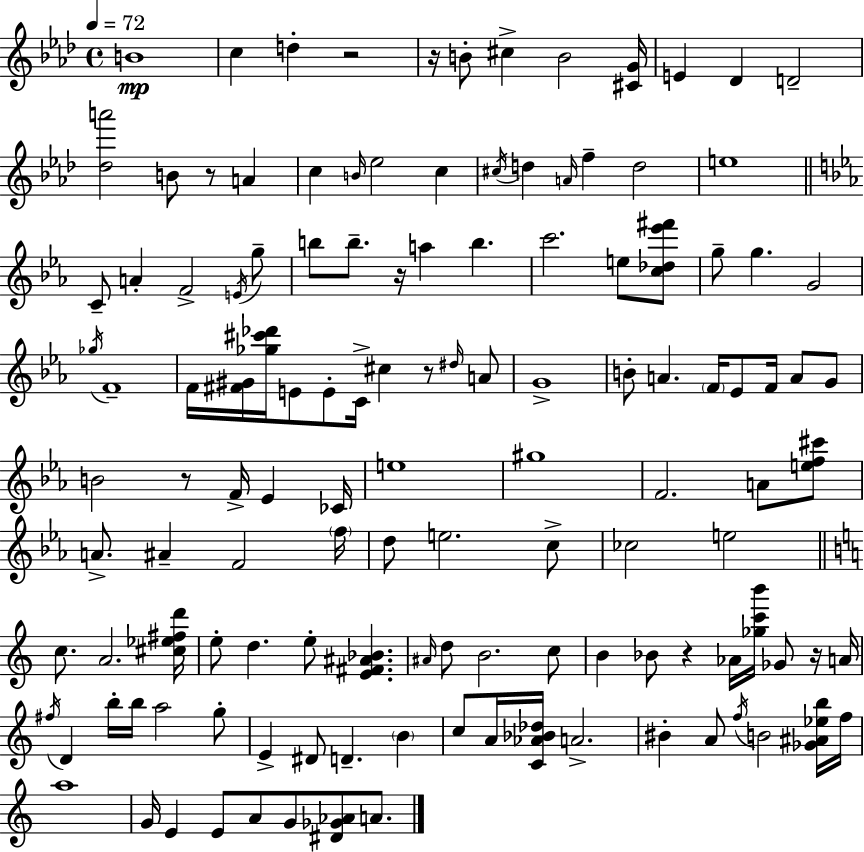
X:1
T:
M:C
L:1/8
Q:1/4=72
K:Ab
!mp!=B8 | c2 .=d2 z4 | z/2 .=B !accent!^c2 =B4 [^CG]/2 | =E2 D2 !tenuto!=D4 |
[d=a']4 =B z =A2 | c2 {=B/2} e4 c2 | {/^c/2} =d2 {=A/2} !tenuto!f2 =d4 | =e8 ||
K:Cm
!tenuto!C .=A2 !accent!F4 {/=E/2} !tenuto!g | =b !tenuto!=b3/2 z/2 =a2 =b3 | c'6 =e [c_d_e'^f'] | !tenuto!g g3 G4 |
{/_g/2} !tenuto!F8 | F/2 [^F^G]/2 [_g^c'_d']/2 =E .=E !accent!=C/2 ^c2 z {^d/2} =A | !accent!G8 | .=B =A3 F/2 E F/2 =A G |
=B4 z !accent!F/2 E2 _C/2 | =e8 | ^g8 | F6 =A [=ef^c'] |
!accent!=A3/2 !tenuto!^A2 F4 f/2 | d =e6 !accent!c | _c4 =e4 ||
K:Am
c3/2 A6 [^c_e^fd']/2 | .e d3 .e [E^F^A_B]3 | {^A/2} d B6 c | B2 _B z2 _A/2 [_gc'=b']/2 _G z/2 =A/2 |
{/^f/2} D2 .b/2 b/2 a4 .g | !accent!E2 ^D !tenuto!=D3 B2 | c A/2 [C_A_B_d]/2 !accent!=A6 | .^B2 A {/f/2} =B4 [_G^A_e=b]/2 f/2 |
a8 | G/2 E2 E A G [^D_G_A] =A3/2 |]